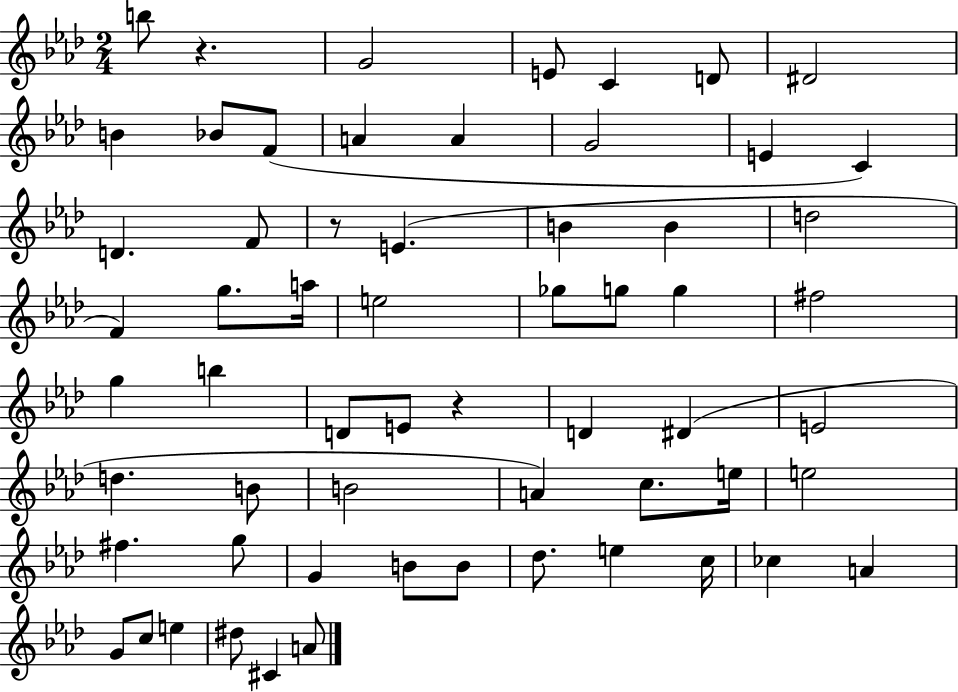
B5/e R/q. G4/h E4/e C4/q D4/e D#4/h B4/q Bb4/e F4/e A4/q A4/q G4/h E4/q C4/q D4/q. F4/e R/e E4/q. B4/q B4/q D5/h F4/q G5/e. A5/s E5/h Gb5/e G5/e G5/q F#5/h G5/q B5/q D4/e E4/e R/q D4/q D#4/q E4/h D5/q. B4/e B4/h A4/q C5/e. E5/s E5/h F#5/q. G5/e G4/q B4/e B4/e Db5/e. E5/q C5/s Cb5/q A4/q G4/e C5/e E5/q D#5/e C#4/q A4/e